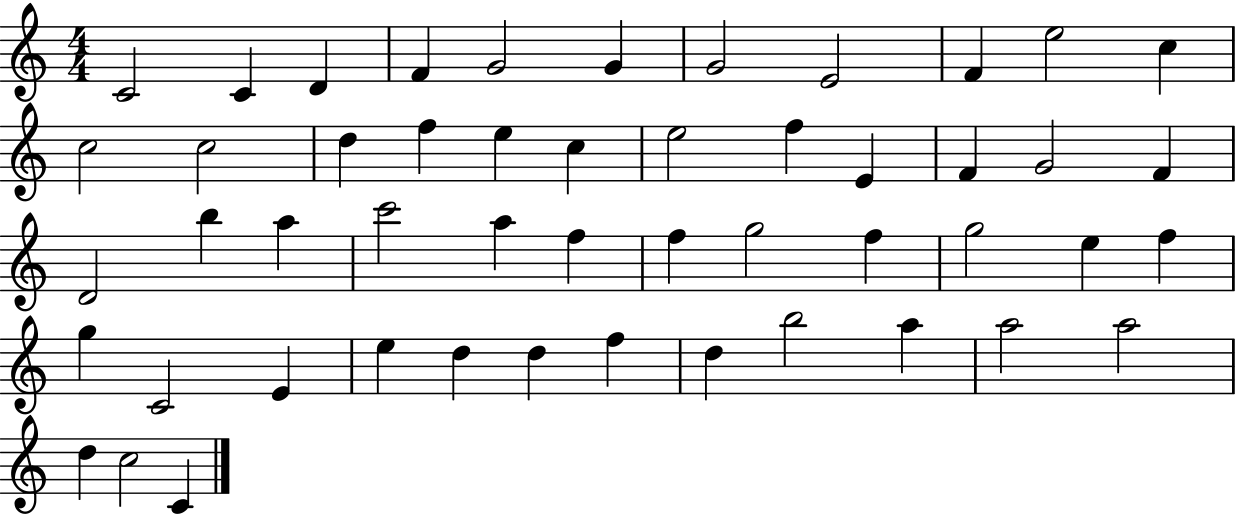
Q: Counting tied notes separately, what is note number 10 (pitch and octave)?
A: E5